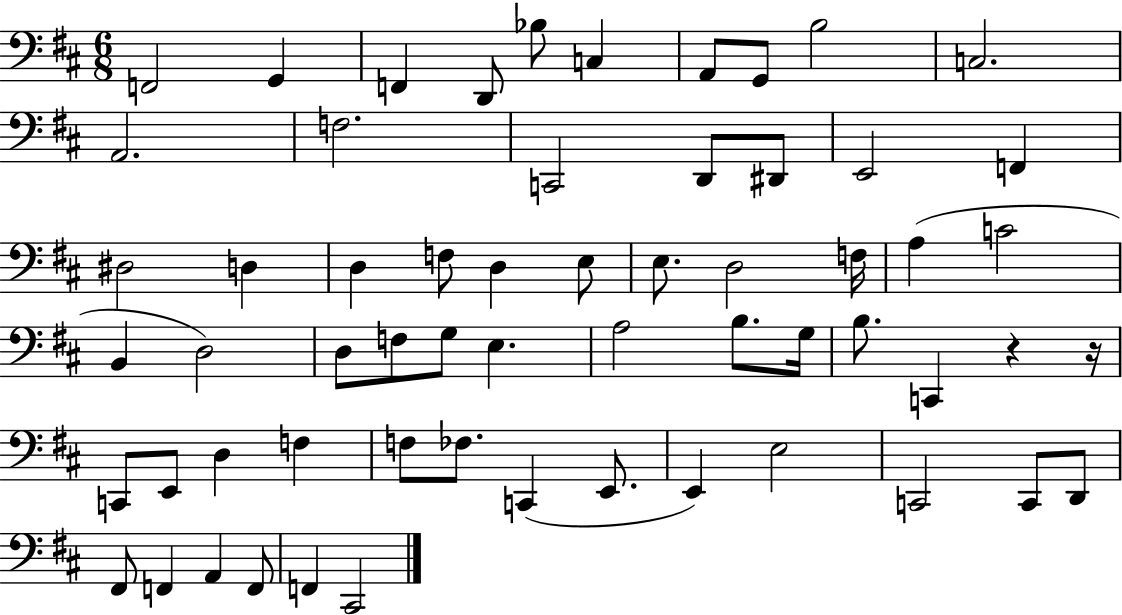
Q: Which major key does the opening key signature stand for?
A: D major